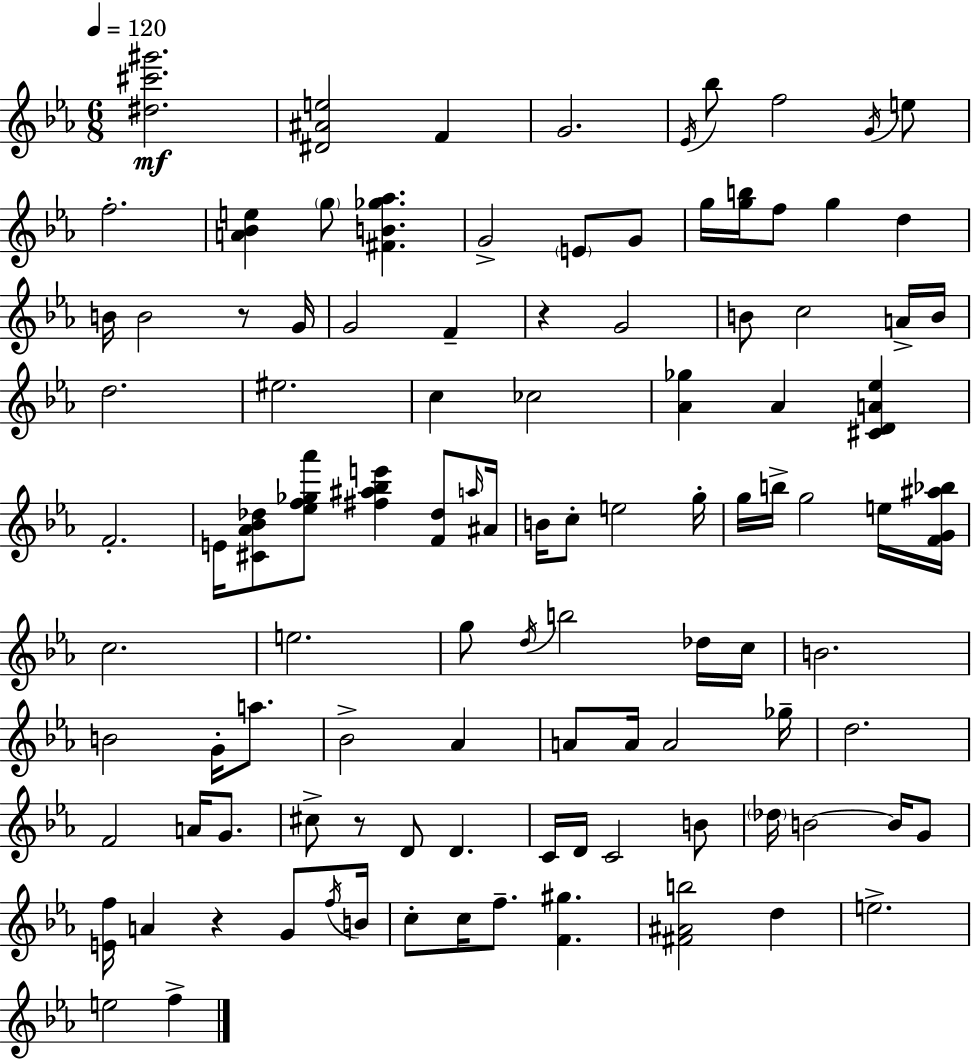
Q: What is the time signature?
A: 6/8